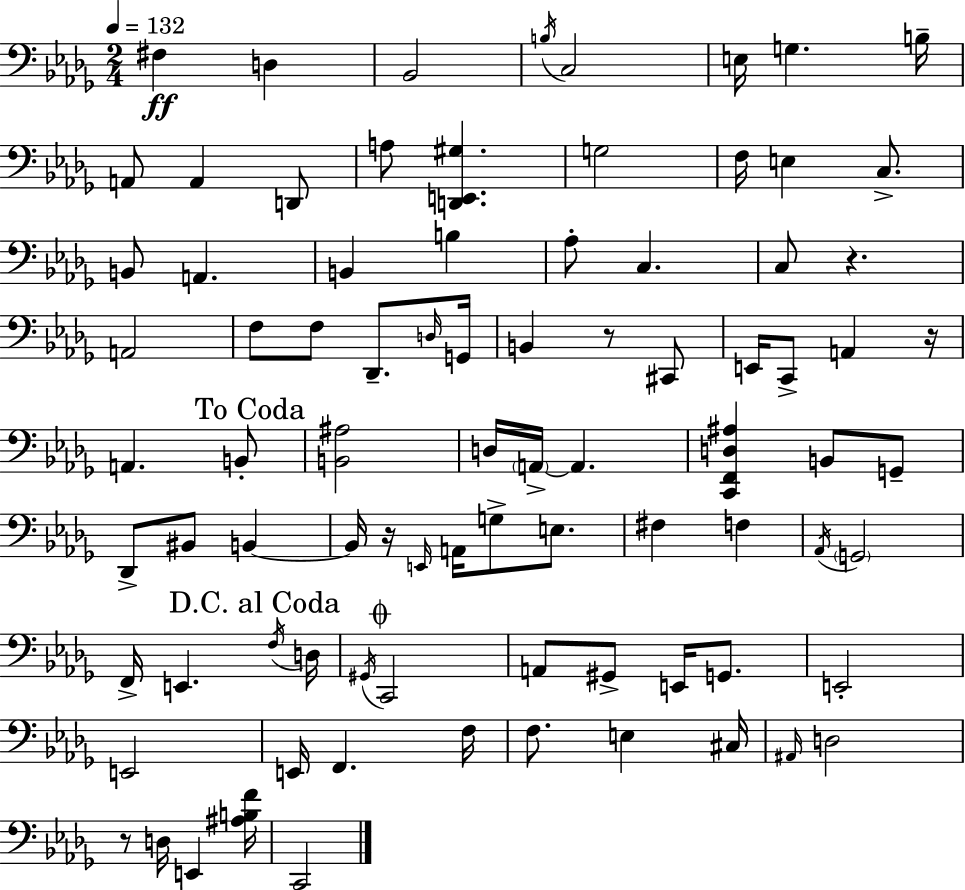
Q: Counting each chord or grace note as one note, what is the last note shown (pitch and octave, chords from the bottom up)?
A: C2